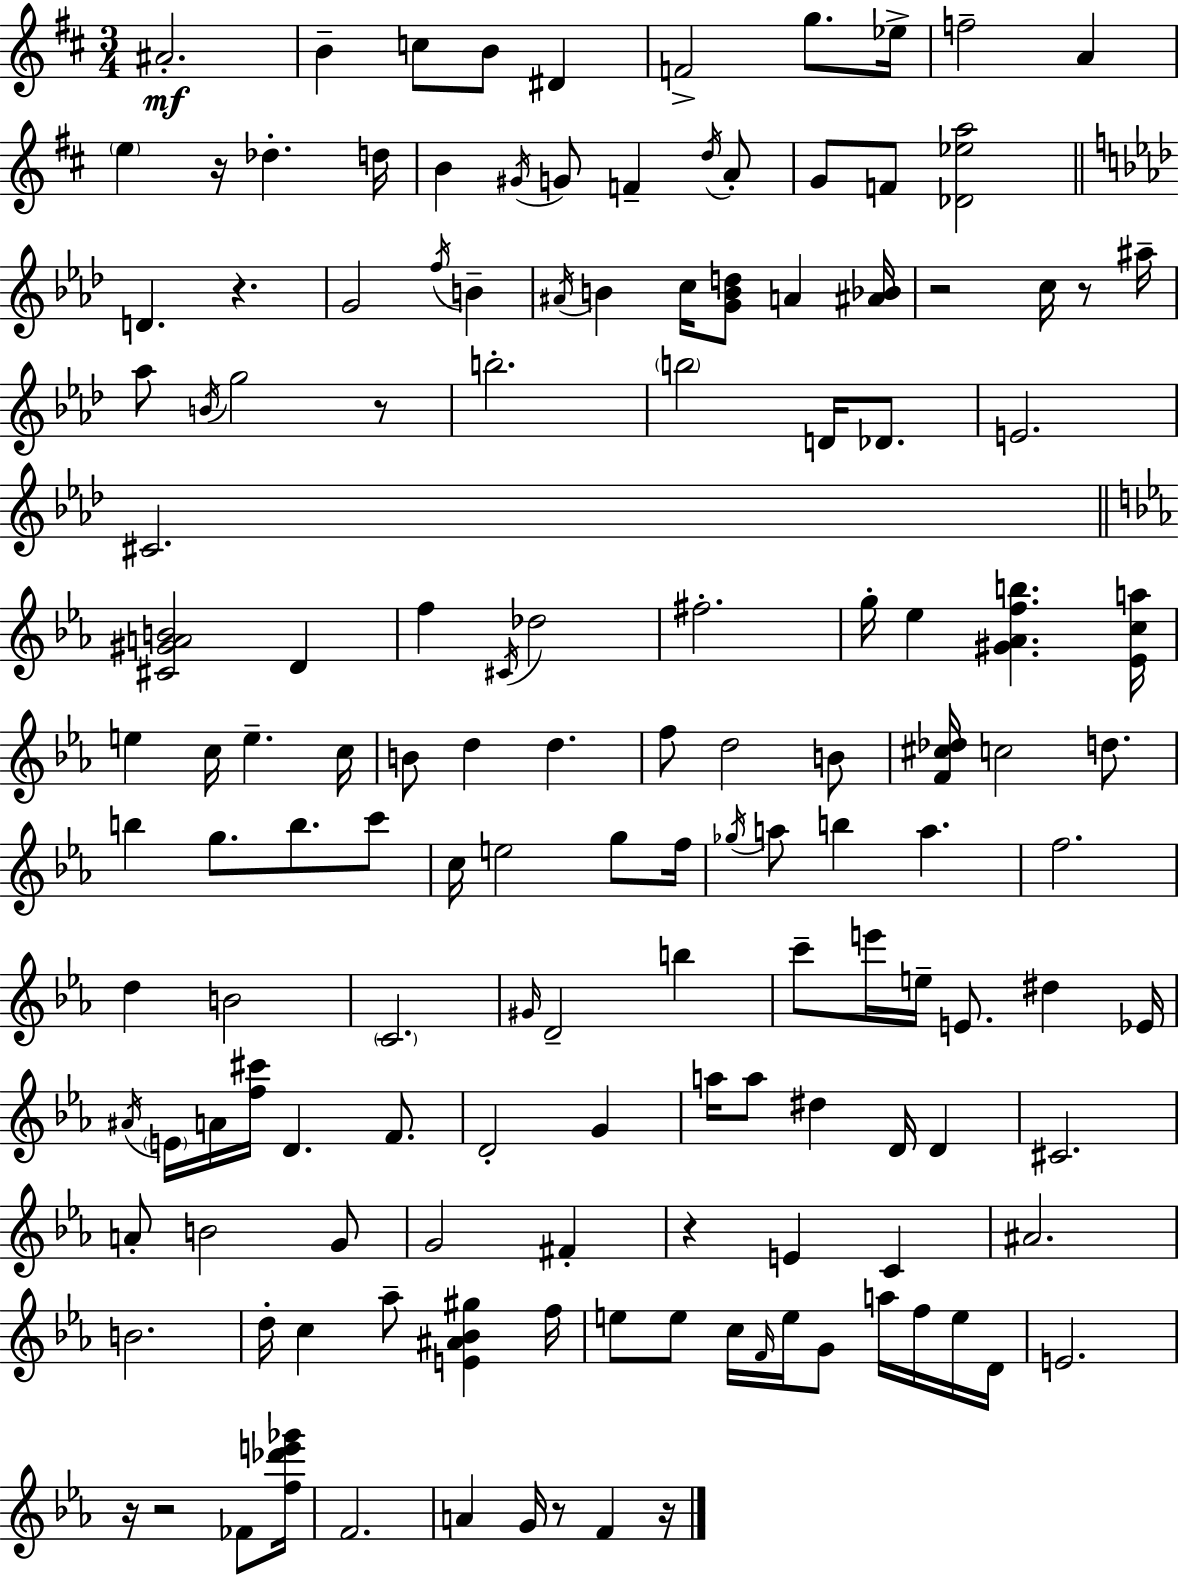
X:1
T:
M:3/4
L:1/8
K:D
!mf!.^A6 | !tenuto!B2 =c B ^D2 | !accent!=F4 g3/2 !accent!_e/2 | !tenuto!=f4 A2 |
e2 z/2 ._d3 =d/2 | B2 {/^G/2} =G !tenuto!=F2 {/d/2} .A | G =F [_D_ea]4 ||
K:Ab
=D3 z3 | G4 {/f/2} !tenuto!=B2 | {/^A/2} =B2 c/2 [G=B=d] =A2 [^A_B]/2 | z4 c/2 z !tenuto!^a/2 |
a {/=B/2} g4 z | .=b6 | =b4 =D/2 _D3/2 | =E6 |
^C6 ||
K:Eb
[^C^G=A=B]4 D2 | f2 {/^C/2} _d4 | .^f6 | .g/2 e2 [^GAf=b]3 [Ec=a]/2 |
=e2 c/2 !tenuto!=e3 c/2 | =B d2 d3 | f d4 =B | [F^c_d]/2 =c4 =d3/2 |
=b2 g3/2 =b3/2 c' | c/2 =e4 g f/2 | {/_g/2} =a =b2 =a3 | f6 |
d2 =B4 | C6 | {^G/2} !tenuto!D4 =b2 | !tenuto!c' =e'/2 !tenuto!=e/2 =E3/2 ^d2 _E/2 |
{/^A/2} =E/2 =A/2 [f^c']/2 D3 F3/2 | .D4 G2 | =a/2 =a ^d2 =D/2 =D2 | ^C6 |
.=A =B4 G | G4 .^F2 | z2 =E2 C2 | ^A6 |
=B6 | .d/2 c2 !tenuto!a [=E^AB^g]2 f/2 | =e =e c/2 {F/2} =e/2 G =a/2 f/2 =e/2 D/2 | =E6 |
z/2 z4 _F [=f_d'=e'_g']/2 | F6 | =A2 G/2 z F2 z/2 |]